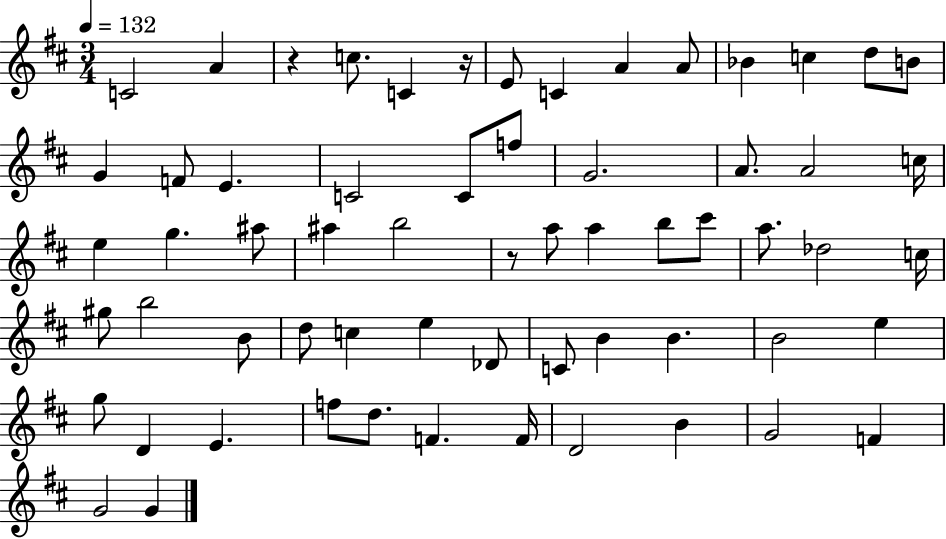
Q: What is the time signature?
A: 3/4